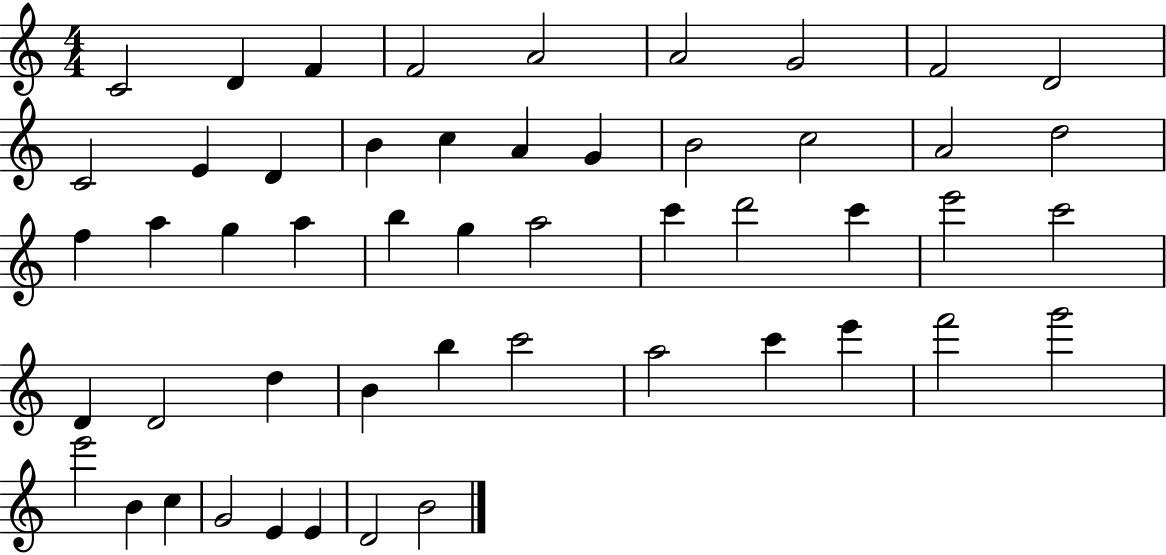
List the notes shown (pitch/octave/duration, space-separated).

C4/h D4/q F4/q F4/h A4/h A4/h G4/h F4/h D4/h C4/h E4/q D4/q B4/q C5/q A4/q G4/q B4/h C5/h A4/h D5/h F5/q A5/q G5/q A5/q B5/q G5/q A5/h C6/q D6/h C6/q E6/h C6/h D4/q D4/h D5/q B4/q B5/q C6/h A5/h C6/q E6/q F6/h G6/h E6/h B4/q C5/q G4/h E4/q E4/q D4/h B4/h